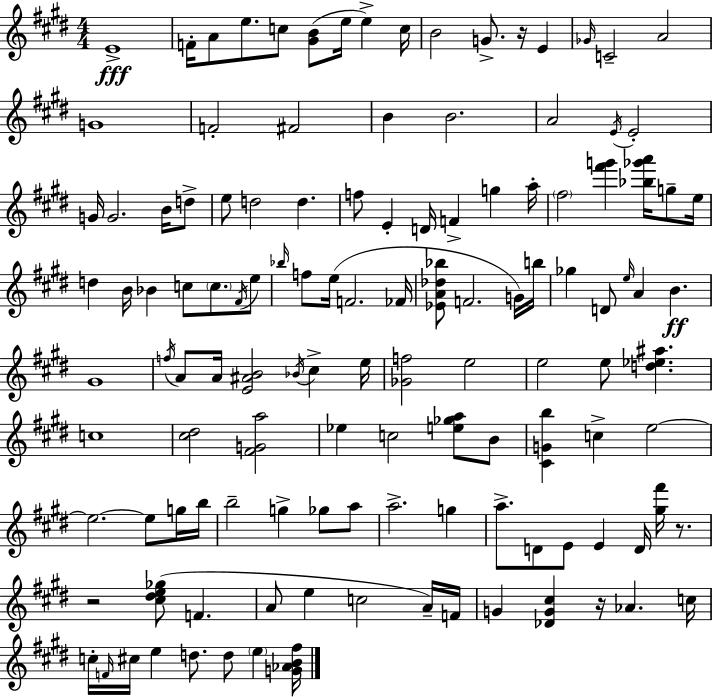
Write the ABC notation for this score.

X:1
T:
M:4/4
L:1/8
K:E
!fff!!accent!E8 | .=F/2 A e3/2 =c ([GB] e/2 !accent!e2) =c/2 | B4 !accent!=G3/2 z/2 E2 | {_G/2} !tenuto!=C4 A4 |
=G8 | .=F4 ^F4 | B2 B6 | A4 {/E/2} .E4 |
=G/2 =G6 B/2 !accent!=d | e =d4 =d3 | =f .E2 =D/2 !accent!=F2 =g2 .a/2 | f4 [f'=g']2 [_b_g'a']/2 !tenuto!=g e/2 |
=d2 B/2 _B2 =c =c3/2 {/F/2} e | {_b/2} =f (e/2 =F6 _F/2 | [_EA_d_b] =F6 =G/2) =b/2 | _g2 =D {e/2} A2 !ff!B3 |
G8 | {/=f/2} A A/2 [E^AB]4 {/_B/2} !accent!c2 e/2 | [_G=f]4 e4 | e4 e [=d_e^a]3 |
=c8 | [cd]4 [F=Ga]4 | _e2 =c4 [=e_ga] B | [C=Gb]2 !accent!=c2 e4- |
e6- e =g/2 b/2 | !tenuto!b4 !accent!=g2 _g a | !accent!a6 =g2 | !accent!a3/2 =D E E2 =D/2 [gf']/2 z3/2 |
z4 ([cde_g] =F3 | A e2 =c4 !tenuto!A/2) =F/2 | =G2 [_D=Gc]2 z/2 _A3 =c/2 | .=c/2 {=F/2} ^c/2 e2 =d3/2 =d e2 [=G_AB^f]/2 |]